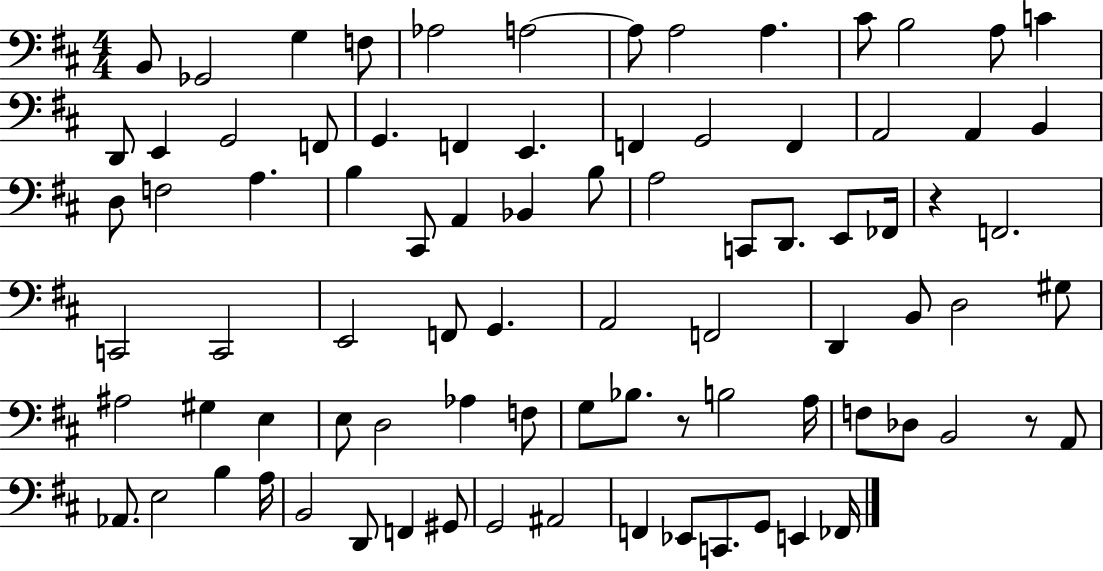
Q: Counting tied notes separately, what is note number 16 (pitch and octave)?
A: G2